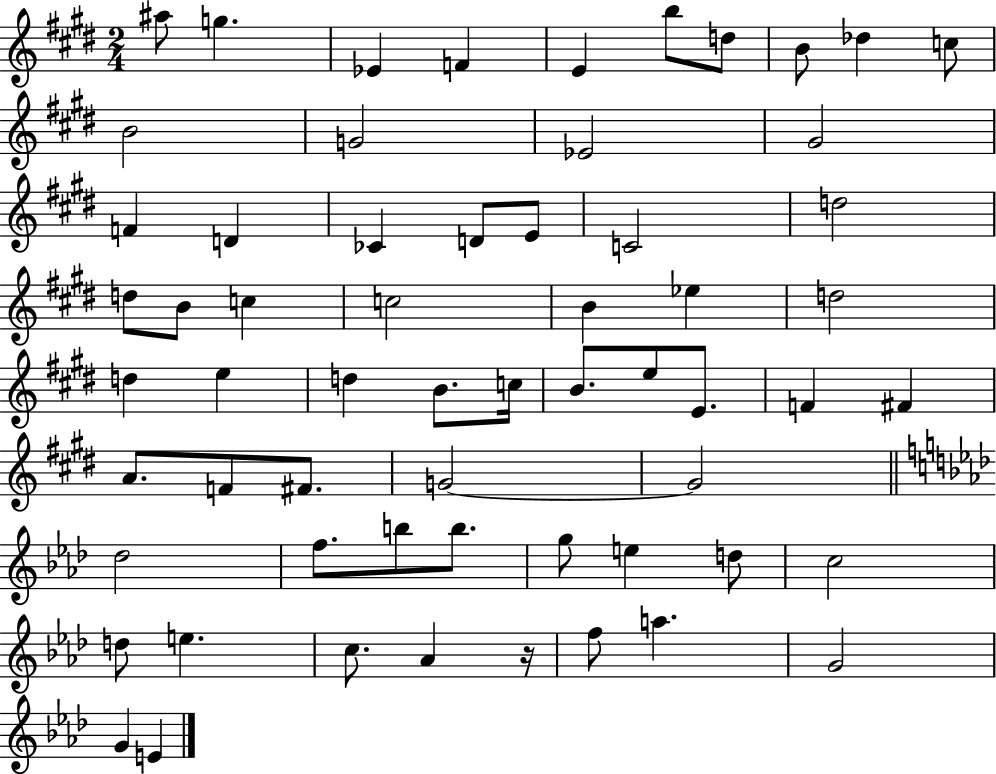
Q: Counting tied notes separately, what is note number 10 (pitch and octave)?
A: C5